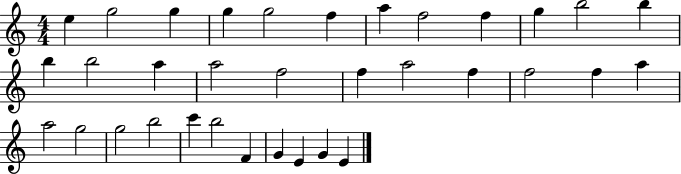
E5/q G5/h G5/q G5/q G5/h F5/q A5/q F5/h F5/q G5/q B5/h B5/q B5/q B5/h A5/q A5/h F5/h F5/q A5/h F5/q F5/h F5/q A5/q A5/h G5/h G5/h B5/h C6/q B5/h F4/q G4/q E4/q G4/q E4/q